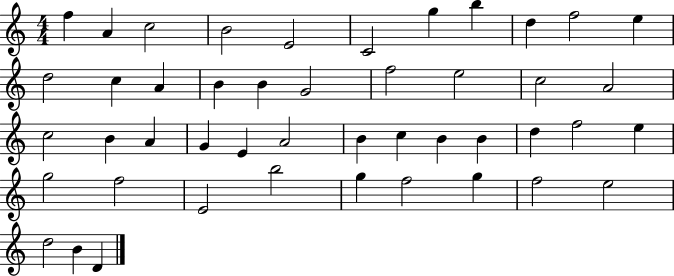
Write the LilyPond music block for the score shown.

{
  \clef treble
  \numericTimeSignature
  \time 4/4
  \key c \major
  f''4 a'4 c''2 | b'2 e'2 | c'2 g''4 b''4 | d''4 f''2 e''4 | \break d''2 c''4 a'4 | b'4 b'4 g'2 | f''2 e''2 | c''2 a'2 | \break c''2 b'4 a'4 | g'4 e'4 a'2 | b'4 c''4 b'4 b'4 | d''4 f''2 e''4 | \break g''2 f''2 | e'2 b''2 | g''4 f''2 g''4 | f''2 e''2 | \break d''2 b'4 d'4 | \bar "|."
}